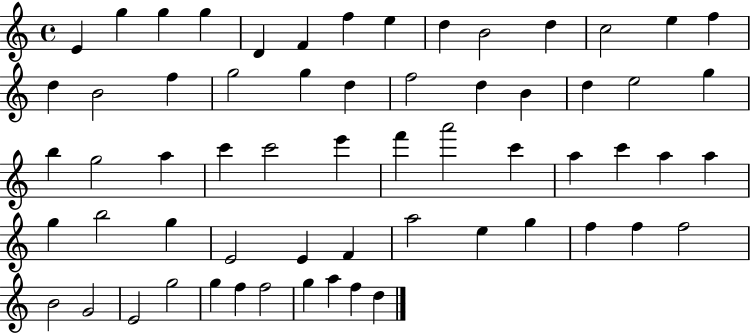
E4/q G5/q G5/q G5/q D4/q F4/q F5/q E5/q D5/q B4/h D5/q C5/h E5/q F5/q D5/q B4/h F5/q G5/h G5/q D5/q F5/h D5/q B4/q D5/q E5/h G5/q B5/q G5/h A5/q C6/q C6/h E6/q F6/q A6/h C6/q A5/q C6/q A5/q A5/q G5/q B5/h G5/q E4/h E4/q F4/q A5/h E5/q G5/q F5/q F5/q F5/h B4/h G4/h E4/h G5/h G5/q F5/q F5/h G5/q A5/q F5/q D5/q